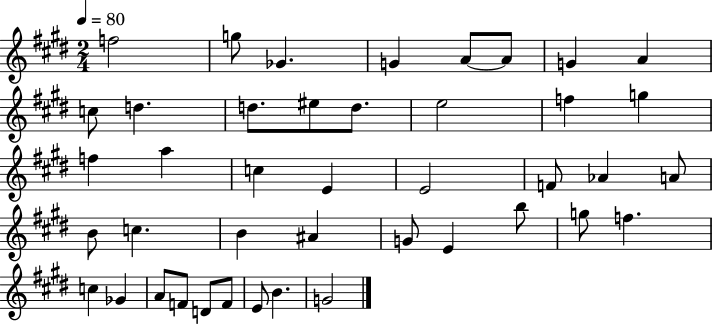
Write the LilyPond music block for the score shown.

{
  \clef treble
  \numericTimeSignature
  \time 2/4
  \key e \major
  \tempo 4 = 80
  f''2 | g''8 ges'4. | g'4 a'8~ a'8 | g'4 a'4 | \break c''8 d''4. | d''8. eis''8 d''8. | e''2 | f''4 g''4 | \break f''4 a''4 | c''4 e'4 | e'2 | f'8 aes'4 a'8 | \break b'8 c''4. | b'4 ais'4 | g'8 e'4 b''8 | g''8 f''4. | \break c''4 ges'4 | a'8 f'8 d'8 f'8 | e'8 b'4. | g'2 | \break \bar "|."
}